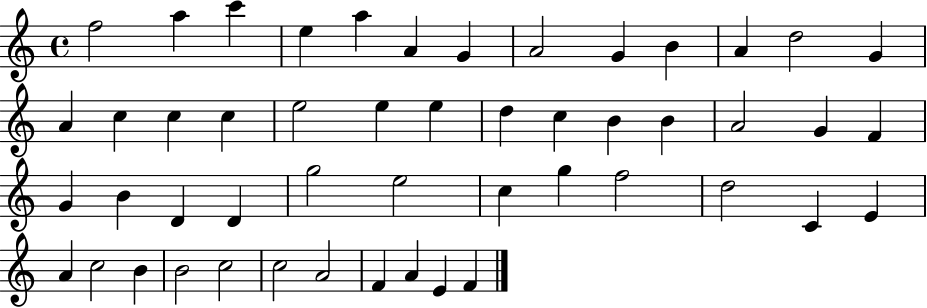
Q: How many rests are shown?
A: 0